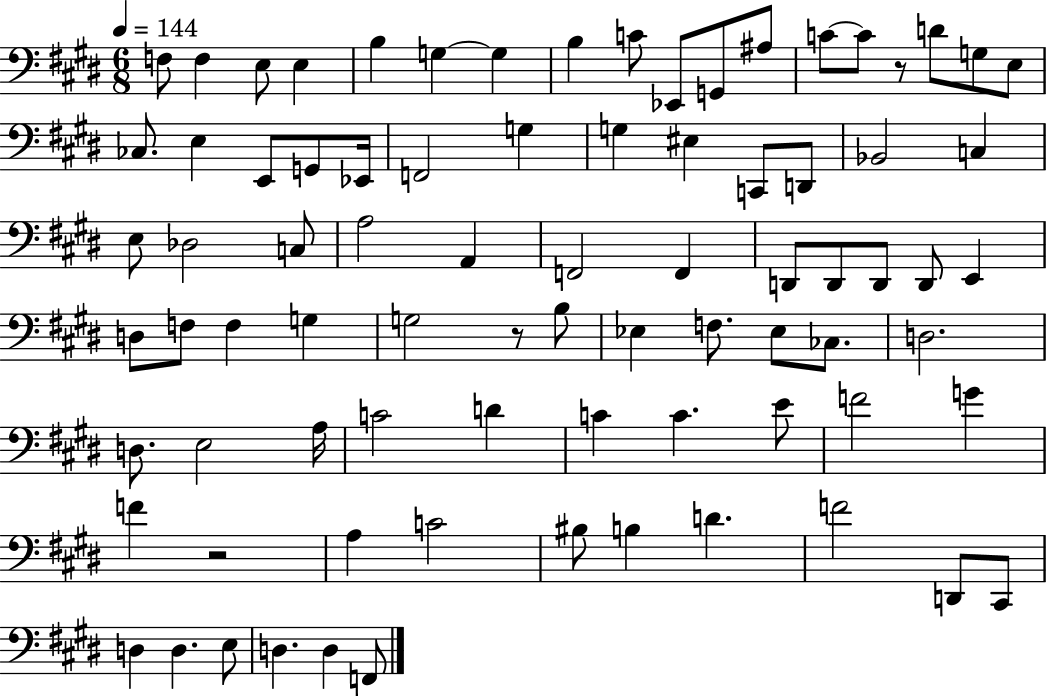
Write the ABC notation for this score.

X:1
T:
M:6/8
L:1/8
Q:1/4=144
K:E clef=bass
=F, =F,2 E, E,2 | B,2 =G,2- =G,2 | B,2 =C _E,, =G,, ^A, | =C- =C z =D =G, E, |
_C,3/2 E,2 E,, =G,, _E,,/2 | =F,,4 =G,2 | =G,2 ^E,2 =C,, =D,, | _B,,4 =C,2 |
E, _D,4 =C, | A,4 A,,2 | =F,,4 =F,,2 | =D,, =D,, =D,, =D,, E,,2 |
=D, =F, =F,2 =G,2 | =G,4 z B, | _E,2 =F,3/2 _E, _C,3/2 | =D,6 |
=D,3/2 E,4 A,/2 | =C4 =D2 | =C2 =C3 E | =F4 =G2 |
=F2 z4 | A,2 =C4 | ^B, =B,2 =D3 | =F4 =D,, C,, |
=D,2 =D,3 E, | =D,3 =D,2 =F,, |]